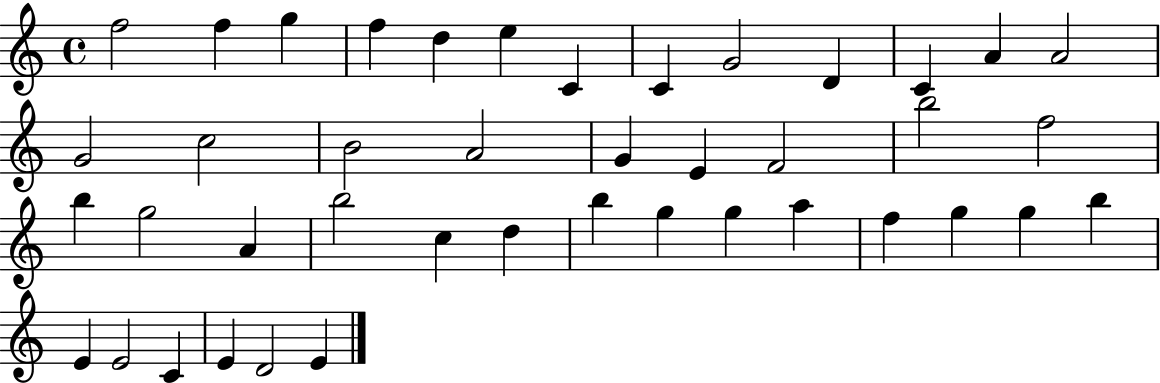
X:1
T:
M:C
L:1/8
K:C
f4 f2 g2 | f2 d2 e2 C2 | C2 G4 D2 | C2 A2 A4 |
G4 c4 | B4 A4 | G2 E2 F4 | b4 f4 |
b2 g4 A2 | b4 c2 d2 | b2 g2 g2 a2 | f2 g2 g2 b2 |
E2 E4 C2 | E2 D4 E2 |]